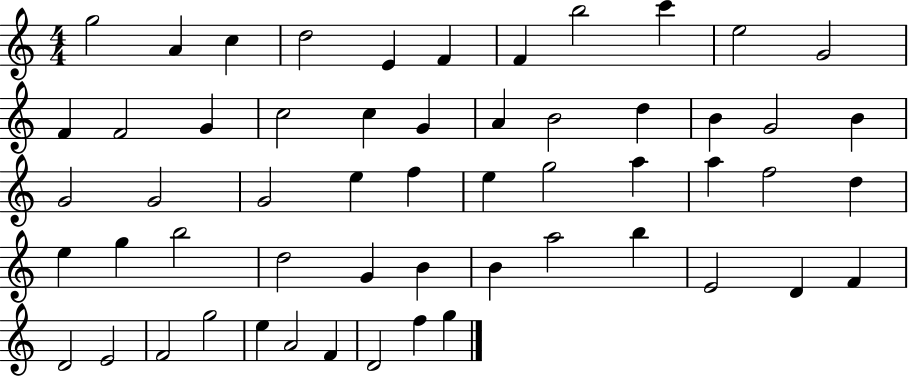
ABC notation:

X:1
T:
M:4/4
L:1/8
K:C
g4 A2 c2 | d4 E2 F2 | F2 b4 c'2 | e4 G4 |
F2 F4 G2 | c4 c2 G2 | A2 B4 d2 | B2 G4 B2 |
G4 G4 | G4 e2 f2 | e2 g4 a2 | a2 f4 d2 |
e2 g2 b4 | d4 G2 B2 | B2 a4 b2 | E4 D2 F2 |
D4 E4 | F4 g4 | e2 A4 F2 | D4 f2 g2 |]